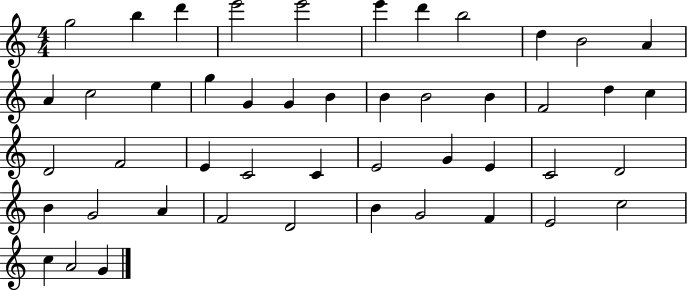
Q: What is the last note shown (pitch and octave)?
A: G4